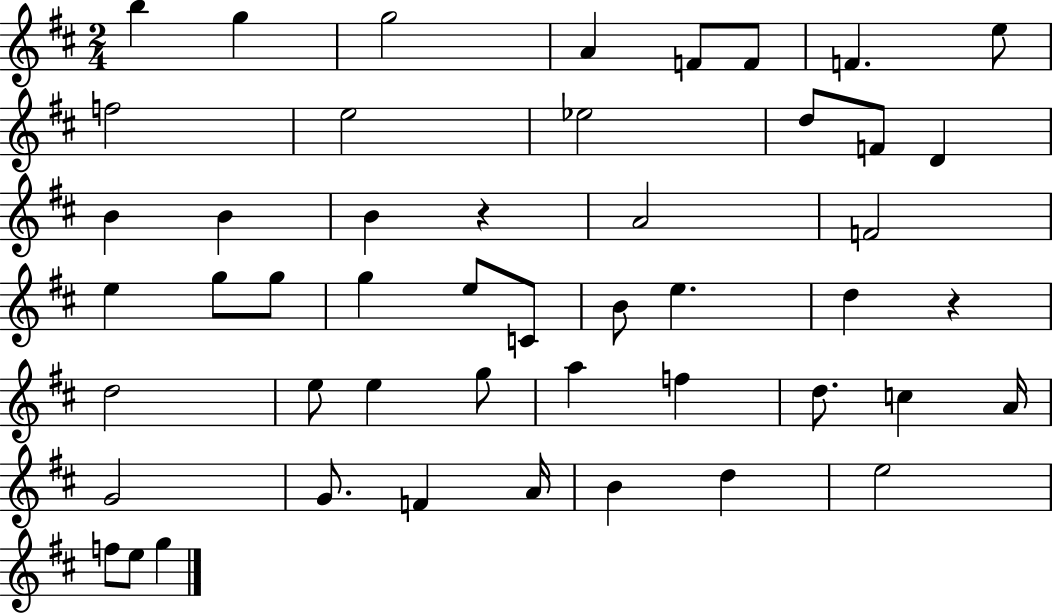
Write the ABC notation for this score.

X:1
T:
M:2/4
L:1/8
K:D
b2 g2 | g4 | A2 =F =F | =F3 e |
=f4 | e4 | _e4 | d =F D2 |
B2 B2 | B2 z2 | A4 | =F4 |
e2 g g | g2 e =C | B e3 | d2 z2 |
d4 | e e2 g | a2 =f2 | d3/2 =c2 A/2 |
G4 | G3/2 =F2 A/2 | B2 d2 | e4 |
=f e g2 |]